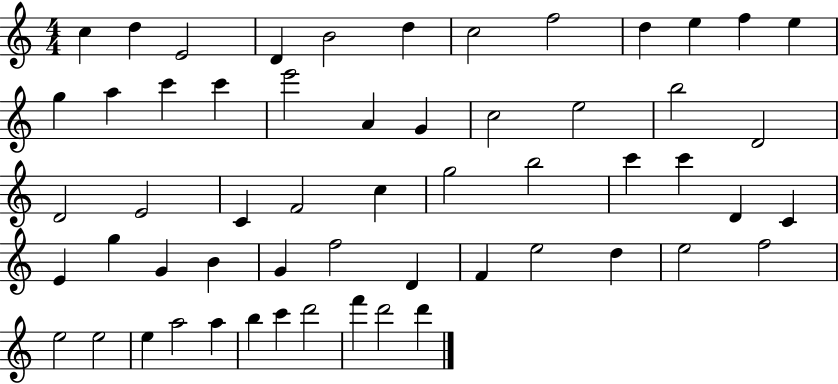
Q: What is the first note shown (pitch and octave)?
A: C5